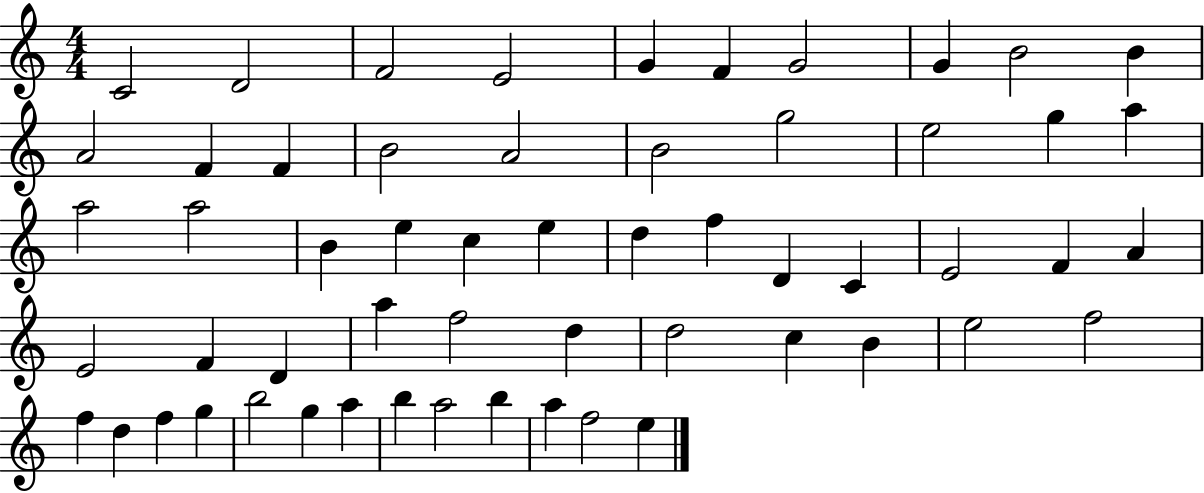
{
  \clef treble
  \numericTimeSignature
  \time 4/4
  \key c \major
  c'2 d'2 | f'2 e'2 | g'4 f'4 g'2 | g'4 b'2 b'4 | \break a'2 f'4 f'4 | b'2 a'2 | b'2 g''2 | e''2 g''4 a''4 | \break a''2 a''2 | b'4 e''4 c''4 e''4 | d''4 f''4 d'4 c'4 | e'2 f'4 a'4 | \break e'2 f'4 d'4 | a''4 f''2 d''4 | d''2 c''4 b'4 | e''2 f''2 | \break f''4 d''4 f''4 g''4 | b''2 g''4 a''4 | b''4 a''2 b''4 | a''4 f''2 e''4 | \break \bar "|."
}